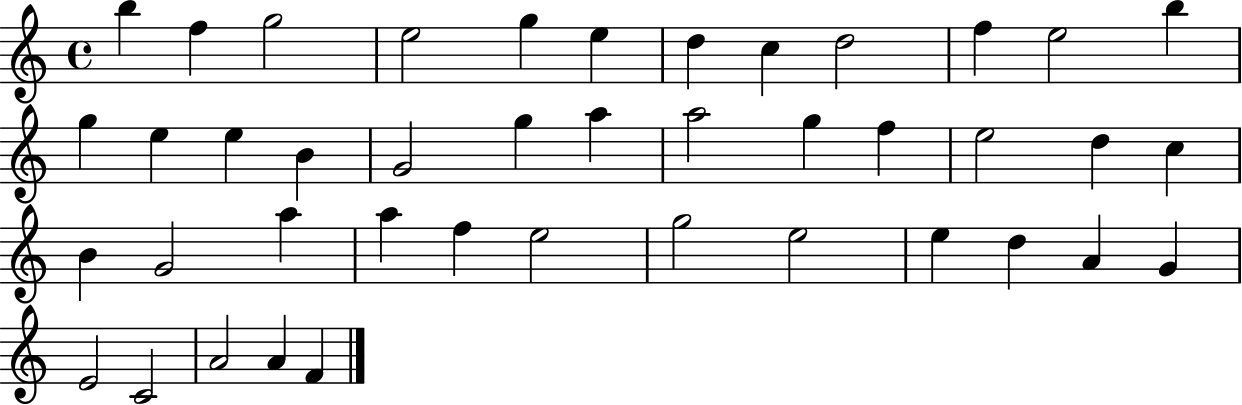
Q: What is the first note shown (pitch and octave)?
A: B5